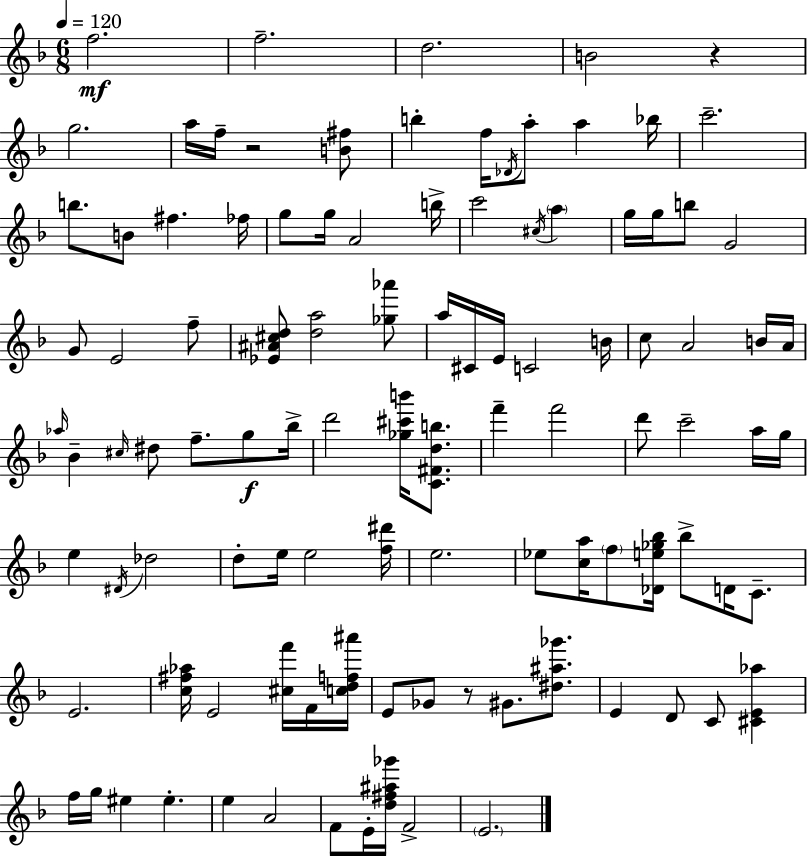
X:1
T:
M:6/8
L:1/8
Q:1/4=120
K:Dm
!mf!f6 | !tenuto!f6 | d6 | =B4 z2 |
g6 | a/2 !tenuto!f/2 z4 [=B^f] | .=b2 f/2 {/_D/2} .a a2 _b/2 | !tenuto!c'6 |
=b3/2 =B ^f3 _f/2 | g g/2 A4 !accent!=b/2 | c'4 {/^c/2} a2 | g/2 g/2 =b G4 |
G E4 !tenuto!f | [_E^A^cd] [d=a]4 [_g_a'] | a/2 ^C/2 E/2 =C4 =B/2 | c A4 =B/2 A/2 |
{_a/2} !tenuto!B2 {^c/2} ^d !tenuto!f3/2 !f!g !accent!b/2 | d'4 [_g^c'=b']/2 [=C^Fd=b]3/2 | !tenuto!f'2 f'4 | d' !tenuto!c'4 a/2 g/2 |
e2 {/^D/2} _d4 | .d e/2 e4 [f^d']/2 | e6 | _e [ca]/2 f [_D=e_gb]/2 !accent!b =D/2 !tenuto!C3/2 |
E6 | [c^f_a]/2 E4 [^c=f']/2 =F/2 [=cd=f^a']/2 | E _G z ^G3/2 [^d^a_g']3/2 | E2 D C [^CE_a]2 |
f/2 g/2 ^e2 .^e3 | e2 A4 | F .E/2 [d^f^a_g']/2 !accent!=F4 | E6 |]